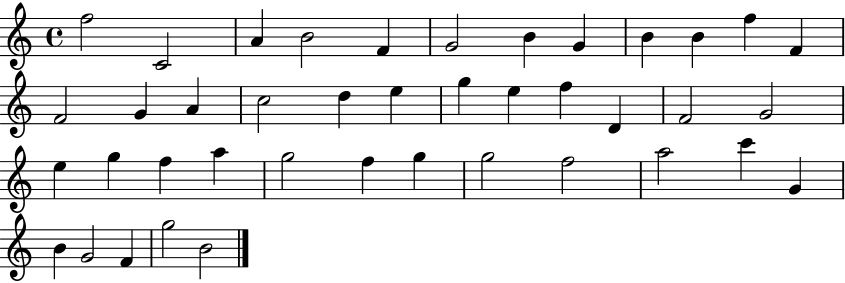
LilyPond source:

{
  \clef treble
  \time 4/4
  \defaultTimeSignature
  \key c \major
  f''2 c'2 | a'4 b'2 f'4 | g'2 b'4 g'4 | b'4 b'4 f''4 f'4 | \break f'2 g'4 a'4 | c''2 d''4 e''4 | g''4 e''4 f''4 d'4 | f'2 g'2 | \break e''4 g''4 f''4 a''4 | g''2 f''4 g''4 | g''2 f''2 | a''2 c'''4 g'4 | \break b'4 g'2 f'4 | g''2 b'2 | \bar "|."
}